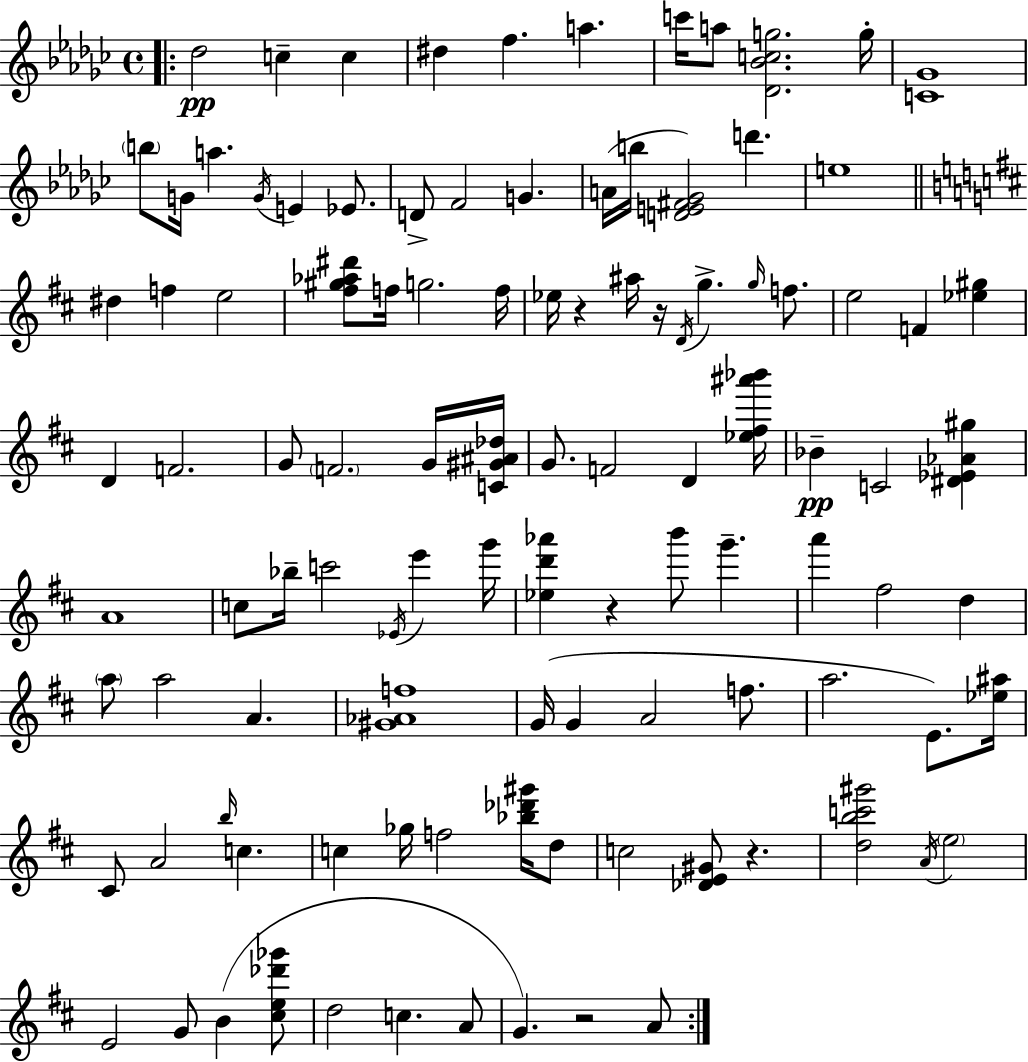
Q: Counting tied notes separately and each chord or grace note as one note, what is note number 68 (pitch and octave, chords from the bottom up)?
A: A5